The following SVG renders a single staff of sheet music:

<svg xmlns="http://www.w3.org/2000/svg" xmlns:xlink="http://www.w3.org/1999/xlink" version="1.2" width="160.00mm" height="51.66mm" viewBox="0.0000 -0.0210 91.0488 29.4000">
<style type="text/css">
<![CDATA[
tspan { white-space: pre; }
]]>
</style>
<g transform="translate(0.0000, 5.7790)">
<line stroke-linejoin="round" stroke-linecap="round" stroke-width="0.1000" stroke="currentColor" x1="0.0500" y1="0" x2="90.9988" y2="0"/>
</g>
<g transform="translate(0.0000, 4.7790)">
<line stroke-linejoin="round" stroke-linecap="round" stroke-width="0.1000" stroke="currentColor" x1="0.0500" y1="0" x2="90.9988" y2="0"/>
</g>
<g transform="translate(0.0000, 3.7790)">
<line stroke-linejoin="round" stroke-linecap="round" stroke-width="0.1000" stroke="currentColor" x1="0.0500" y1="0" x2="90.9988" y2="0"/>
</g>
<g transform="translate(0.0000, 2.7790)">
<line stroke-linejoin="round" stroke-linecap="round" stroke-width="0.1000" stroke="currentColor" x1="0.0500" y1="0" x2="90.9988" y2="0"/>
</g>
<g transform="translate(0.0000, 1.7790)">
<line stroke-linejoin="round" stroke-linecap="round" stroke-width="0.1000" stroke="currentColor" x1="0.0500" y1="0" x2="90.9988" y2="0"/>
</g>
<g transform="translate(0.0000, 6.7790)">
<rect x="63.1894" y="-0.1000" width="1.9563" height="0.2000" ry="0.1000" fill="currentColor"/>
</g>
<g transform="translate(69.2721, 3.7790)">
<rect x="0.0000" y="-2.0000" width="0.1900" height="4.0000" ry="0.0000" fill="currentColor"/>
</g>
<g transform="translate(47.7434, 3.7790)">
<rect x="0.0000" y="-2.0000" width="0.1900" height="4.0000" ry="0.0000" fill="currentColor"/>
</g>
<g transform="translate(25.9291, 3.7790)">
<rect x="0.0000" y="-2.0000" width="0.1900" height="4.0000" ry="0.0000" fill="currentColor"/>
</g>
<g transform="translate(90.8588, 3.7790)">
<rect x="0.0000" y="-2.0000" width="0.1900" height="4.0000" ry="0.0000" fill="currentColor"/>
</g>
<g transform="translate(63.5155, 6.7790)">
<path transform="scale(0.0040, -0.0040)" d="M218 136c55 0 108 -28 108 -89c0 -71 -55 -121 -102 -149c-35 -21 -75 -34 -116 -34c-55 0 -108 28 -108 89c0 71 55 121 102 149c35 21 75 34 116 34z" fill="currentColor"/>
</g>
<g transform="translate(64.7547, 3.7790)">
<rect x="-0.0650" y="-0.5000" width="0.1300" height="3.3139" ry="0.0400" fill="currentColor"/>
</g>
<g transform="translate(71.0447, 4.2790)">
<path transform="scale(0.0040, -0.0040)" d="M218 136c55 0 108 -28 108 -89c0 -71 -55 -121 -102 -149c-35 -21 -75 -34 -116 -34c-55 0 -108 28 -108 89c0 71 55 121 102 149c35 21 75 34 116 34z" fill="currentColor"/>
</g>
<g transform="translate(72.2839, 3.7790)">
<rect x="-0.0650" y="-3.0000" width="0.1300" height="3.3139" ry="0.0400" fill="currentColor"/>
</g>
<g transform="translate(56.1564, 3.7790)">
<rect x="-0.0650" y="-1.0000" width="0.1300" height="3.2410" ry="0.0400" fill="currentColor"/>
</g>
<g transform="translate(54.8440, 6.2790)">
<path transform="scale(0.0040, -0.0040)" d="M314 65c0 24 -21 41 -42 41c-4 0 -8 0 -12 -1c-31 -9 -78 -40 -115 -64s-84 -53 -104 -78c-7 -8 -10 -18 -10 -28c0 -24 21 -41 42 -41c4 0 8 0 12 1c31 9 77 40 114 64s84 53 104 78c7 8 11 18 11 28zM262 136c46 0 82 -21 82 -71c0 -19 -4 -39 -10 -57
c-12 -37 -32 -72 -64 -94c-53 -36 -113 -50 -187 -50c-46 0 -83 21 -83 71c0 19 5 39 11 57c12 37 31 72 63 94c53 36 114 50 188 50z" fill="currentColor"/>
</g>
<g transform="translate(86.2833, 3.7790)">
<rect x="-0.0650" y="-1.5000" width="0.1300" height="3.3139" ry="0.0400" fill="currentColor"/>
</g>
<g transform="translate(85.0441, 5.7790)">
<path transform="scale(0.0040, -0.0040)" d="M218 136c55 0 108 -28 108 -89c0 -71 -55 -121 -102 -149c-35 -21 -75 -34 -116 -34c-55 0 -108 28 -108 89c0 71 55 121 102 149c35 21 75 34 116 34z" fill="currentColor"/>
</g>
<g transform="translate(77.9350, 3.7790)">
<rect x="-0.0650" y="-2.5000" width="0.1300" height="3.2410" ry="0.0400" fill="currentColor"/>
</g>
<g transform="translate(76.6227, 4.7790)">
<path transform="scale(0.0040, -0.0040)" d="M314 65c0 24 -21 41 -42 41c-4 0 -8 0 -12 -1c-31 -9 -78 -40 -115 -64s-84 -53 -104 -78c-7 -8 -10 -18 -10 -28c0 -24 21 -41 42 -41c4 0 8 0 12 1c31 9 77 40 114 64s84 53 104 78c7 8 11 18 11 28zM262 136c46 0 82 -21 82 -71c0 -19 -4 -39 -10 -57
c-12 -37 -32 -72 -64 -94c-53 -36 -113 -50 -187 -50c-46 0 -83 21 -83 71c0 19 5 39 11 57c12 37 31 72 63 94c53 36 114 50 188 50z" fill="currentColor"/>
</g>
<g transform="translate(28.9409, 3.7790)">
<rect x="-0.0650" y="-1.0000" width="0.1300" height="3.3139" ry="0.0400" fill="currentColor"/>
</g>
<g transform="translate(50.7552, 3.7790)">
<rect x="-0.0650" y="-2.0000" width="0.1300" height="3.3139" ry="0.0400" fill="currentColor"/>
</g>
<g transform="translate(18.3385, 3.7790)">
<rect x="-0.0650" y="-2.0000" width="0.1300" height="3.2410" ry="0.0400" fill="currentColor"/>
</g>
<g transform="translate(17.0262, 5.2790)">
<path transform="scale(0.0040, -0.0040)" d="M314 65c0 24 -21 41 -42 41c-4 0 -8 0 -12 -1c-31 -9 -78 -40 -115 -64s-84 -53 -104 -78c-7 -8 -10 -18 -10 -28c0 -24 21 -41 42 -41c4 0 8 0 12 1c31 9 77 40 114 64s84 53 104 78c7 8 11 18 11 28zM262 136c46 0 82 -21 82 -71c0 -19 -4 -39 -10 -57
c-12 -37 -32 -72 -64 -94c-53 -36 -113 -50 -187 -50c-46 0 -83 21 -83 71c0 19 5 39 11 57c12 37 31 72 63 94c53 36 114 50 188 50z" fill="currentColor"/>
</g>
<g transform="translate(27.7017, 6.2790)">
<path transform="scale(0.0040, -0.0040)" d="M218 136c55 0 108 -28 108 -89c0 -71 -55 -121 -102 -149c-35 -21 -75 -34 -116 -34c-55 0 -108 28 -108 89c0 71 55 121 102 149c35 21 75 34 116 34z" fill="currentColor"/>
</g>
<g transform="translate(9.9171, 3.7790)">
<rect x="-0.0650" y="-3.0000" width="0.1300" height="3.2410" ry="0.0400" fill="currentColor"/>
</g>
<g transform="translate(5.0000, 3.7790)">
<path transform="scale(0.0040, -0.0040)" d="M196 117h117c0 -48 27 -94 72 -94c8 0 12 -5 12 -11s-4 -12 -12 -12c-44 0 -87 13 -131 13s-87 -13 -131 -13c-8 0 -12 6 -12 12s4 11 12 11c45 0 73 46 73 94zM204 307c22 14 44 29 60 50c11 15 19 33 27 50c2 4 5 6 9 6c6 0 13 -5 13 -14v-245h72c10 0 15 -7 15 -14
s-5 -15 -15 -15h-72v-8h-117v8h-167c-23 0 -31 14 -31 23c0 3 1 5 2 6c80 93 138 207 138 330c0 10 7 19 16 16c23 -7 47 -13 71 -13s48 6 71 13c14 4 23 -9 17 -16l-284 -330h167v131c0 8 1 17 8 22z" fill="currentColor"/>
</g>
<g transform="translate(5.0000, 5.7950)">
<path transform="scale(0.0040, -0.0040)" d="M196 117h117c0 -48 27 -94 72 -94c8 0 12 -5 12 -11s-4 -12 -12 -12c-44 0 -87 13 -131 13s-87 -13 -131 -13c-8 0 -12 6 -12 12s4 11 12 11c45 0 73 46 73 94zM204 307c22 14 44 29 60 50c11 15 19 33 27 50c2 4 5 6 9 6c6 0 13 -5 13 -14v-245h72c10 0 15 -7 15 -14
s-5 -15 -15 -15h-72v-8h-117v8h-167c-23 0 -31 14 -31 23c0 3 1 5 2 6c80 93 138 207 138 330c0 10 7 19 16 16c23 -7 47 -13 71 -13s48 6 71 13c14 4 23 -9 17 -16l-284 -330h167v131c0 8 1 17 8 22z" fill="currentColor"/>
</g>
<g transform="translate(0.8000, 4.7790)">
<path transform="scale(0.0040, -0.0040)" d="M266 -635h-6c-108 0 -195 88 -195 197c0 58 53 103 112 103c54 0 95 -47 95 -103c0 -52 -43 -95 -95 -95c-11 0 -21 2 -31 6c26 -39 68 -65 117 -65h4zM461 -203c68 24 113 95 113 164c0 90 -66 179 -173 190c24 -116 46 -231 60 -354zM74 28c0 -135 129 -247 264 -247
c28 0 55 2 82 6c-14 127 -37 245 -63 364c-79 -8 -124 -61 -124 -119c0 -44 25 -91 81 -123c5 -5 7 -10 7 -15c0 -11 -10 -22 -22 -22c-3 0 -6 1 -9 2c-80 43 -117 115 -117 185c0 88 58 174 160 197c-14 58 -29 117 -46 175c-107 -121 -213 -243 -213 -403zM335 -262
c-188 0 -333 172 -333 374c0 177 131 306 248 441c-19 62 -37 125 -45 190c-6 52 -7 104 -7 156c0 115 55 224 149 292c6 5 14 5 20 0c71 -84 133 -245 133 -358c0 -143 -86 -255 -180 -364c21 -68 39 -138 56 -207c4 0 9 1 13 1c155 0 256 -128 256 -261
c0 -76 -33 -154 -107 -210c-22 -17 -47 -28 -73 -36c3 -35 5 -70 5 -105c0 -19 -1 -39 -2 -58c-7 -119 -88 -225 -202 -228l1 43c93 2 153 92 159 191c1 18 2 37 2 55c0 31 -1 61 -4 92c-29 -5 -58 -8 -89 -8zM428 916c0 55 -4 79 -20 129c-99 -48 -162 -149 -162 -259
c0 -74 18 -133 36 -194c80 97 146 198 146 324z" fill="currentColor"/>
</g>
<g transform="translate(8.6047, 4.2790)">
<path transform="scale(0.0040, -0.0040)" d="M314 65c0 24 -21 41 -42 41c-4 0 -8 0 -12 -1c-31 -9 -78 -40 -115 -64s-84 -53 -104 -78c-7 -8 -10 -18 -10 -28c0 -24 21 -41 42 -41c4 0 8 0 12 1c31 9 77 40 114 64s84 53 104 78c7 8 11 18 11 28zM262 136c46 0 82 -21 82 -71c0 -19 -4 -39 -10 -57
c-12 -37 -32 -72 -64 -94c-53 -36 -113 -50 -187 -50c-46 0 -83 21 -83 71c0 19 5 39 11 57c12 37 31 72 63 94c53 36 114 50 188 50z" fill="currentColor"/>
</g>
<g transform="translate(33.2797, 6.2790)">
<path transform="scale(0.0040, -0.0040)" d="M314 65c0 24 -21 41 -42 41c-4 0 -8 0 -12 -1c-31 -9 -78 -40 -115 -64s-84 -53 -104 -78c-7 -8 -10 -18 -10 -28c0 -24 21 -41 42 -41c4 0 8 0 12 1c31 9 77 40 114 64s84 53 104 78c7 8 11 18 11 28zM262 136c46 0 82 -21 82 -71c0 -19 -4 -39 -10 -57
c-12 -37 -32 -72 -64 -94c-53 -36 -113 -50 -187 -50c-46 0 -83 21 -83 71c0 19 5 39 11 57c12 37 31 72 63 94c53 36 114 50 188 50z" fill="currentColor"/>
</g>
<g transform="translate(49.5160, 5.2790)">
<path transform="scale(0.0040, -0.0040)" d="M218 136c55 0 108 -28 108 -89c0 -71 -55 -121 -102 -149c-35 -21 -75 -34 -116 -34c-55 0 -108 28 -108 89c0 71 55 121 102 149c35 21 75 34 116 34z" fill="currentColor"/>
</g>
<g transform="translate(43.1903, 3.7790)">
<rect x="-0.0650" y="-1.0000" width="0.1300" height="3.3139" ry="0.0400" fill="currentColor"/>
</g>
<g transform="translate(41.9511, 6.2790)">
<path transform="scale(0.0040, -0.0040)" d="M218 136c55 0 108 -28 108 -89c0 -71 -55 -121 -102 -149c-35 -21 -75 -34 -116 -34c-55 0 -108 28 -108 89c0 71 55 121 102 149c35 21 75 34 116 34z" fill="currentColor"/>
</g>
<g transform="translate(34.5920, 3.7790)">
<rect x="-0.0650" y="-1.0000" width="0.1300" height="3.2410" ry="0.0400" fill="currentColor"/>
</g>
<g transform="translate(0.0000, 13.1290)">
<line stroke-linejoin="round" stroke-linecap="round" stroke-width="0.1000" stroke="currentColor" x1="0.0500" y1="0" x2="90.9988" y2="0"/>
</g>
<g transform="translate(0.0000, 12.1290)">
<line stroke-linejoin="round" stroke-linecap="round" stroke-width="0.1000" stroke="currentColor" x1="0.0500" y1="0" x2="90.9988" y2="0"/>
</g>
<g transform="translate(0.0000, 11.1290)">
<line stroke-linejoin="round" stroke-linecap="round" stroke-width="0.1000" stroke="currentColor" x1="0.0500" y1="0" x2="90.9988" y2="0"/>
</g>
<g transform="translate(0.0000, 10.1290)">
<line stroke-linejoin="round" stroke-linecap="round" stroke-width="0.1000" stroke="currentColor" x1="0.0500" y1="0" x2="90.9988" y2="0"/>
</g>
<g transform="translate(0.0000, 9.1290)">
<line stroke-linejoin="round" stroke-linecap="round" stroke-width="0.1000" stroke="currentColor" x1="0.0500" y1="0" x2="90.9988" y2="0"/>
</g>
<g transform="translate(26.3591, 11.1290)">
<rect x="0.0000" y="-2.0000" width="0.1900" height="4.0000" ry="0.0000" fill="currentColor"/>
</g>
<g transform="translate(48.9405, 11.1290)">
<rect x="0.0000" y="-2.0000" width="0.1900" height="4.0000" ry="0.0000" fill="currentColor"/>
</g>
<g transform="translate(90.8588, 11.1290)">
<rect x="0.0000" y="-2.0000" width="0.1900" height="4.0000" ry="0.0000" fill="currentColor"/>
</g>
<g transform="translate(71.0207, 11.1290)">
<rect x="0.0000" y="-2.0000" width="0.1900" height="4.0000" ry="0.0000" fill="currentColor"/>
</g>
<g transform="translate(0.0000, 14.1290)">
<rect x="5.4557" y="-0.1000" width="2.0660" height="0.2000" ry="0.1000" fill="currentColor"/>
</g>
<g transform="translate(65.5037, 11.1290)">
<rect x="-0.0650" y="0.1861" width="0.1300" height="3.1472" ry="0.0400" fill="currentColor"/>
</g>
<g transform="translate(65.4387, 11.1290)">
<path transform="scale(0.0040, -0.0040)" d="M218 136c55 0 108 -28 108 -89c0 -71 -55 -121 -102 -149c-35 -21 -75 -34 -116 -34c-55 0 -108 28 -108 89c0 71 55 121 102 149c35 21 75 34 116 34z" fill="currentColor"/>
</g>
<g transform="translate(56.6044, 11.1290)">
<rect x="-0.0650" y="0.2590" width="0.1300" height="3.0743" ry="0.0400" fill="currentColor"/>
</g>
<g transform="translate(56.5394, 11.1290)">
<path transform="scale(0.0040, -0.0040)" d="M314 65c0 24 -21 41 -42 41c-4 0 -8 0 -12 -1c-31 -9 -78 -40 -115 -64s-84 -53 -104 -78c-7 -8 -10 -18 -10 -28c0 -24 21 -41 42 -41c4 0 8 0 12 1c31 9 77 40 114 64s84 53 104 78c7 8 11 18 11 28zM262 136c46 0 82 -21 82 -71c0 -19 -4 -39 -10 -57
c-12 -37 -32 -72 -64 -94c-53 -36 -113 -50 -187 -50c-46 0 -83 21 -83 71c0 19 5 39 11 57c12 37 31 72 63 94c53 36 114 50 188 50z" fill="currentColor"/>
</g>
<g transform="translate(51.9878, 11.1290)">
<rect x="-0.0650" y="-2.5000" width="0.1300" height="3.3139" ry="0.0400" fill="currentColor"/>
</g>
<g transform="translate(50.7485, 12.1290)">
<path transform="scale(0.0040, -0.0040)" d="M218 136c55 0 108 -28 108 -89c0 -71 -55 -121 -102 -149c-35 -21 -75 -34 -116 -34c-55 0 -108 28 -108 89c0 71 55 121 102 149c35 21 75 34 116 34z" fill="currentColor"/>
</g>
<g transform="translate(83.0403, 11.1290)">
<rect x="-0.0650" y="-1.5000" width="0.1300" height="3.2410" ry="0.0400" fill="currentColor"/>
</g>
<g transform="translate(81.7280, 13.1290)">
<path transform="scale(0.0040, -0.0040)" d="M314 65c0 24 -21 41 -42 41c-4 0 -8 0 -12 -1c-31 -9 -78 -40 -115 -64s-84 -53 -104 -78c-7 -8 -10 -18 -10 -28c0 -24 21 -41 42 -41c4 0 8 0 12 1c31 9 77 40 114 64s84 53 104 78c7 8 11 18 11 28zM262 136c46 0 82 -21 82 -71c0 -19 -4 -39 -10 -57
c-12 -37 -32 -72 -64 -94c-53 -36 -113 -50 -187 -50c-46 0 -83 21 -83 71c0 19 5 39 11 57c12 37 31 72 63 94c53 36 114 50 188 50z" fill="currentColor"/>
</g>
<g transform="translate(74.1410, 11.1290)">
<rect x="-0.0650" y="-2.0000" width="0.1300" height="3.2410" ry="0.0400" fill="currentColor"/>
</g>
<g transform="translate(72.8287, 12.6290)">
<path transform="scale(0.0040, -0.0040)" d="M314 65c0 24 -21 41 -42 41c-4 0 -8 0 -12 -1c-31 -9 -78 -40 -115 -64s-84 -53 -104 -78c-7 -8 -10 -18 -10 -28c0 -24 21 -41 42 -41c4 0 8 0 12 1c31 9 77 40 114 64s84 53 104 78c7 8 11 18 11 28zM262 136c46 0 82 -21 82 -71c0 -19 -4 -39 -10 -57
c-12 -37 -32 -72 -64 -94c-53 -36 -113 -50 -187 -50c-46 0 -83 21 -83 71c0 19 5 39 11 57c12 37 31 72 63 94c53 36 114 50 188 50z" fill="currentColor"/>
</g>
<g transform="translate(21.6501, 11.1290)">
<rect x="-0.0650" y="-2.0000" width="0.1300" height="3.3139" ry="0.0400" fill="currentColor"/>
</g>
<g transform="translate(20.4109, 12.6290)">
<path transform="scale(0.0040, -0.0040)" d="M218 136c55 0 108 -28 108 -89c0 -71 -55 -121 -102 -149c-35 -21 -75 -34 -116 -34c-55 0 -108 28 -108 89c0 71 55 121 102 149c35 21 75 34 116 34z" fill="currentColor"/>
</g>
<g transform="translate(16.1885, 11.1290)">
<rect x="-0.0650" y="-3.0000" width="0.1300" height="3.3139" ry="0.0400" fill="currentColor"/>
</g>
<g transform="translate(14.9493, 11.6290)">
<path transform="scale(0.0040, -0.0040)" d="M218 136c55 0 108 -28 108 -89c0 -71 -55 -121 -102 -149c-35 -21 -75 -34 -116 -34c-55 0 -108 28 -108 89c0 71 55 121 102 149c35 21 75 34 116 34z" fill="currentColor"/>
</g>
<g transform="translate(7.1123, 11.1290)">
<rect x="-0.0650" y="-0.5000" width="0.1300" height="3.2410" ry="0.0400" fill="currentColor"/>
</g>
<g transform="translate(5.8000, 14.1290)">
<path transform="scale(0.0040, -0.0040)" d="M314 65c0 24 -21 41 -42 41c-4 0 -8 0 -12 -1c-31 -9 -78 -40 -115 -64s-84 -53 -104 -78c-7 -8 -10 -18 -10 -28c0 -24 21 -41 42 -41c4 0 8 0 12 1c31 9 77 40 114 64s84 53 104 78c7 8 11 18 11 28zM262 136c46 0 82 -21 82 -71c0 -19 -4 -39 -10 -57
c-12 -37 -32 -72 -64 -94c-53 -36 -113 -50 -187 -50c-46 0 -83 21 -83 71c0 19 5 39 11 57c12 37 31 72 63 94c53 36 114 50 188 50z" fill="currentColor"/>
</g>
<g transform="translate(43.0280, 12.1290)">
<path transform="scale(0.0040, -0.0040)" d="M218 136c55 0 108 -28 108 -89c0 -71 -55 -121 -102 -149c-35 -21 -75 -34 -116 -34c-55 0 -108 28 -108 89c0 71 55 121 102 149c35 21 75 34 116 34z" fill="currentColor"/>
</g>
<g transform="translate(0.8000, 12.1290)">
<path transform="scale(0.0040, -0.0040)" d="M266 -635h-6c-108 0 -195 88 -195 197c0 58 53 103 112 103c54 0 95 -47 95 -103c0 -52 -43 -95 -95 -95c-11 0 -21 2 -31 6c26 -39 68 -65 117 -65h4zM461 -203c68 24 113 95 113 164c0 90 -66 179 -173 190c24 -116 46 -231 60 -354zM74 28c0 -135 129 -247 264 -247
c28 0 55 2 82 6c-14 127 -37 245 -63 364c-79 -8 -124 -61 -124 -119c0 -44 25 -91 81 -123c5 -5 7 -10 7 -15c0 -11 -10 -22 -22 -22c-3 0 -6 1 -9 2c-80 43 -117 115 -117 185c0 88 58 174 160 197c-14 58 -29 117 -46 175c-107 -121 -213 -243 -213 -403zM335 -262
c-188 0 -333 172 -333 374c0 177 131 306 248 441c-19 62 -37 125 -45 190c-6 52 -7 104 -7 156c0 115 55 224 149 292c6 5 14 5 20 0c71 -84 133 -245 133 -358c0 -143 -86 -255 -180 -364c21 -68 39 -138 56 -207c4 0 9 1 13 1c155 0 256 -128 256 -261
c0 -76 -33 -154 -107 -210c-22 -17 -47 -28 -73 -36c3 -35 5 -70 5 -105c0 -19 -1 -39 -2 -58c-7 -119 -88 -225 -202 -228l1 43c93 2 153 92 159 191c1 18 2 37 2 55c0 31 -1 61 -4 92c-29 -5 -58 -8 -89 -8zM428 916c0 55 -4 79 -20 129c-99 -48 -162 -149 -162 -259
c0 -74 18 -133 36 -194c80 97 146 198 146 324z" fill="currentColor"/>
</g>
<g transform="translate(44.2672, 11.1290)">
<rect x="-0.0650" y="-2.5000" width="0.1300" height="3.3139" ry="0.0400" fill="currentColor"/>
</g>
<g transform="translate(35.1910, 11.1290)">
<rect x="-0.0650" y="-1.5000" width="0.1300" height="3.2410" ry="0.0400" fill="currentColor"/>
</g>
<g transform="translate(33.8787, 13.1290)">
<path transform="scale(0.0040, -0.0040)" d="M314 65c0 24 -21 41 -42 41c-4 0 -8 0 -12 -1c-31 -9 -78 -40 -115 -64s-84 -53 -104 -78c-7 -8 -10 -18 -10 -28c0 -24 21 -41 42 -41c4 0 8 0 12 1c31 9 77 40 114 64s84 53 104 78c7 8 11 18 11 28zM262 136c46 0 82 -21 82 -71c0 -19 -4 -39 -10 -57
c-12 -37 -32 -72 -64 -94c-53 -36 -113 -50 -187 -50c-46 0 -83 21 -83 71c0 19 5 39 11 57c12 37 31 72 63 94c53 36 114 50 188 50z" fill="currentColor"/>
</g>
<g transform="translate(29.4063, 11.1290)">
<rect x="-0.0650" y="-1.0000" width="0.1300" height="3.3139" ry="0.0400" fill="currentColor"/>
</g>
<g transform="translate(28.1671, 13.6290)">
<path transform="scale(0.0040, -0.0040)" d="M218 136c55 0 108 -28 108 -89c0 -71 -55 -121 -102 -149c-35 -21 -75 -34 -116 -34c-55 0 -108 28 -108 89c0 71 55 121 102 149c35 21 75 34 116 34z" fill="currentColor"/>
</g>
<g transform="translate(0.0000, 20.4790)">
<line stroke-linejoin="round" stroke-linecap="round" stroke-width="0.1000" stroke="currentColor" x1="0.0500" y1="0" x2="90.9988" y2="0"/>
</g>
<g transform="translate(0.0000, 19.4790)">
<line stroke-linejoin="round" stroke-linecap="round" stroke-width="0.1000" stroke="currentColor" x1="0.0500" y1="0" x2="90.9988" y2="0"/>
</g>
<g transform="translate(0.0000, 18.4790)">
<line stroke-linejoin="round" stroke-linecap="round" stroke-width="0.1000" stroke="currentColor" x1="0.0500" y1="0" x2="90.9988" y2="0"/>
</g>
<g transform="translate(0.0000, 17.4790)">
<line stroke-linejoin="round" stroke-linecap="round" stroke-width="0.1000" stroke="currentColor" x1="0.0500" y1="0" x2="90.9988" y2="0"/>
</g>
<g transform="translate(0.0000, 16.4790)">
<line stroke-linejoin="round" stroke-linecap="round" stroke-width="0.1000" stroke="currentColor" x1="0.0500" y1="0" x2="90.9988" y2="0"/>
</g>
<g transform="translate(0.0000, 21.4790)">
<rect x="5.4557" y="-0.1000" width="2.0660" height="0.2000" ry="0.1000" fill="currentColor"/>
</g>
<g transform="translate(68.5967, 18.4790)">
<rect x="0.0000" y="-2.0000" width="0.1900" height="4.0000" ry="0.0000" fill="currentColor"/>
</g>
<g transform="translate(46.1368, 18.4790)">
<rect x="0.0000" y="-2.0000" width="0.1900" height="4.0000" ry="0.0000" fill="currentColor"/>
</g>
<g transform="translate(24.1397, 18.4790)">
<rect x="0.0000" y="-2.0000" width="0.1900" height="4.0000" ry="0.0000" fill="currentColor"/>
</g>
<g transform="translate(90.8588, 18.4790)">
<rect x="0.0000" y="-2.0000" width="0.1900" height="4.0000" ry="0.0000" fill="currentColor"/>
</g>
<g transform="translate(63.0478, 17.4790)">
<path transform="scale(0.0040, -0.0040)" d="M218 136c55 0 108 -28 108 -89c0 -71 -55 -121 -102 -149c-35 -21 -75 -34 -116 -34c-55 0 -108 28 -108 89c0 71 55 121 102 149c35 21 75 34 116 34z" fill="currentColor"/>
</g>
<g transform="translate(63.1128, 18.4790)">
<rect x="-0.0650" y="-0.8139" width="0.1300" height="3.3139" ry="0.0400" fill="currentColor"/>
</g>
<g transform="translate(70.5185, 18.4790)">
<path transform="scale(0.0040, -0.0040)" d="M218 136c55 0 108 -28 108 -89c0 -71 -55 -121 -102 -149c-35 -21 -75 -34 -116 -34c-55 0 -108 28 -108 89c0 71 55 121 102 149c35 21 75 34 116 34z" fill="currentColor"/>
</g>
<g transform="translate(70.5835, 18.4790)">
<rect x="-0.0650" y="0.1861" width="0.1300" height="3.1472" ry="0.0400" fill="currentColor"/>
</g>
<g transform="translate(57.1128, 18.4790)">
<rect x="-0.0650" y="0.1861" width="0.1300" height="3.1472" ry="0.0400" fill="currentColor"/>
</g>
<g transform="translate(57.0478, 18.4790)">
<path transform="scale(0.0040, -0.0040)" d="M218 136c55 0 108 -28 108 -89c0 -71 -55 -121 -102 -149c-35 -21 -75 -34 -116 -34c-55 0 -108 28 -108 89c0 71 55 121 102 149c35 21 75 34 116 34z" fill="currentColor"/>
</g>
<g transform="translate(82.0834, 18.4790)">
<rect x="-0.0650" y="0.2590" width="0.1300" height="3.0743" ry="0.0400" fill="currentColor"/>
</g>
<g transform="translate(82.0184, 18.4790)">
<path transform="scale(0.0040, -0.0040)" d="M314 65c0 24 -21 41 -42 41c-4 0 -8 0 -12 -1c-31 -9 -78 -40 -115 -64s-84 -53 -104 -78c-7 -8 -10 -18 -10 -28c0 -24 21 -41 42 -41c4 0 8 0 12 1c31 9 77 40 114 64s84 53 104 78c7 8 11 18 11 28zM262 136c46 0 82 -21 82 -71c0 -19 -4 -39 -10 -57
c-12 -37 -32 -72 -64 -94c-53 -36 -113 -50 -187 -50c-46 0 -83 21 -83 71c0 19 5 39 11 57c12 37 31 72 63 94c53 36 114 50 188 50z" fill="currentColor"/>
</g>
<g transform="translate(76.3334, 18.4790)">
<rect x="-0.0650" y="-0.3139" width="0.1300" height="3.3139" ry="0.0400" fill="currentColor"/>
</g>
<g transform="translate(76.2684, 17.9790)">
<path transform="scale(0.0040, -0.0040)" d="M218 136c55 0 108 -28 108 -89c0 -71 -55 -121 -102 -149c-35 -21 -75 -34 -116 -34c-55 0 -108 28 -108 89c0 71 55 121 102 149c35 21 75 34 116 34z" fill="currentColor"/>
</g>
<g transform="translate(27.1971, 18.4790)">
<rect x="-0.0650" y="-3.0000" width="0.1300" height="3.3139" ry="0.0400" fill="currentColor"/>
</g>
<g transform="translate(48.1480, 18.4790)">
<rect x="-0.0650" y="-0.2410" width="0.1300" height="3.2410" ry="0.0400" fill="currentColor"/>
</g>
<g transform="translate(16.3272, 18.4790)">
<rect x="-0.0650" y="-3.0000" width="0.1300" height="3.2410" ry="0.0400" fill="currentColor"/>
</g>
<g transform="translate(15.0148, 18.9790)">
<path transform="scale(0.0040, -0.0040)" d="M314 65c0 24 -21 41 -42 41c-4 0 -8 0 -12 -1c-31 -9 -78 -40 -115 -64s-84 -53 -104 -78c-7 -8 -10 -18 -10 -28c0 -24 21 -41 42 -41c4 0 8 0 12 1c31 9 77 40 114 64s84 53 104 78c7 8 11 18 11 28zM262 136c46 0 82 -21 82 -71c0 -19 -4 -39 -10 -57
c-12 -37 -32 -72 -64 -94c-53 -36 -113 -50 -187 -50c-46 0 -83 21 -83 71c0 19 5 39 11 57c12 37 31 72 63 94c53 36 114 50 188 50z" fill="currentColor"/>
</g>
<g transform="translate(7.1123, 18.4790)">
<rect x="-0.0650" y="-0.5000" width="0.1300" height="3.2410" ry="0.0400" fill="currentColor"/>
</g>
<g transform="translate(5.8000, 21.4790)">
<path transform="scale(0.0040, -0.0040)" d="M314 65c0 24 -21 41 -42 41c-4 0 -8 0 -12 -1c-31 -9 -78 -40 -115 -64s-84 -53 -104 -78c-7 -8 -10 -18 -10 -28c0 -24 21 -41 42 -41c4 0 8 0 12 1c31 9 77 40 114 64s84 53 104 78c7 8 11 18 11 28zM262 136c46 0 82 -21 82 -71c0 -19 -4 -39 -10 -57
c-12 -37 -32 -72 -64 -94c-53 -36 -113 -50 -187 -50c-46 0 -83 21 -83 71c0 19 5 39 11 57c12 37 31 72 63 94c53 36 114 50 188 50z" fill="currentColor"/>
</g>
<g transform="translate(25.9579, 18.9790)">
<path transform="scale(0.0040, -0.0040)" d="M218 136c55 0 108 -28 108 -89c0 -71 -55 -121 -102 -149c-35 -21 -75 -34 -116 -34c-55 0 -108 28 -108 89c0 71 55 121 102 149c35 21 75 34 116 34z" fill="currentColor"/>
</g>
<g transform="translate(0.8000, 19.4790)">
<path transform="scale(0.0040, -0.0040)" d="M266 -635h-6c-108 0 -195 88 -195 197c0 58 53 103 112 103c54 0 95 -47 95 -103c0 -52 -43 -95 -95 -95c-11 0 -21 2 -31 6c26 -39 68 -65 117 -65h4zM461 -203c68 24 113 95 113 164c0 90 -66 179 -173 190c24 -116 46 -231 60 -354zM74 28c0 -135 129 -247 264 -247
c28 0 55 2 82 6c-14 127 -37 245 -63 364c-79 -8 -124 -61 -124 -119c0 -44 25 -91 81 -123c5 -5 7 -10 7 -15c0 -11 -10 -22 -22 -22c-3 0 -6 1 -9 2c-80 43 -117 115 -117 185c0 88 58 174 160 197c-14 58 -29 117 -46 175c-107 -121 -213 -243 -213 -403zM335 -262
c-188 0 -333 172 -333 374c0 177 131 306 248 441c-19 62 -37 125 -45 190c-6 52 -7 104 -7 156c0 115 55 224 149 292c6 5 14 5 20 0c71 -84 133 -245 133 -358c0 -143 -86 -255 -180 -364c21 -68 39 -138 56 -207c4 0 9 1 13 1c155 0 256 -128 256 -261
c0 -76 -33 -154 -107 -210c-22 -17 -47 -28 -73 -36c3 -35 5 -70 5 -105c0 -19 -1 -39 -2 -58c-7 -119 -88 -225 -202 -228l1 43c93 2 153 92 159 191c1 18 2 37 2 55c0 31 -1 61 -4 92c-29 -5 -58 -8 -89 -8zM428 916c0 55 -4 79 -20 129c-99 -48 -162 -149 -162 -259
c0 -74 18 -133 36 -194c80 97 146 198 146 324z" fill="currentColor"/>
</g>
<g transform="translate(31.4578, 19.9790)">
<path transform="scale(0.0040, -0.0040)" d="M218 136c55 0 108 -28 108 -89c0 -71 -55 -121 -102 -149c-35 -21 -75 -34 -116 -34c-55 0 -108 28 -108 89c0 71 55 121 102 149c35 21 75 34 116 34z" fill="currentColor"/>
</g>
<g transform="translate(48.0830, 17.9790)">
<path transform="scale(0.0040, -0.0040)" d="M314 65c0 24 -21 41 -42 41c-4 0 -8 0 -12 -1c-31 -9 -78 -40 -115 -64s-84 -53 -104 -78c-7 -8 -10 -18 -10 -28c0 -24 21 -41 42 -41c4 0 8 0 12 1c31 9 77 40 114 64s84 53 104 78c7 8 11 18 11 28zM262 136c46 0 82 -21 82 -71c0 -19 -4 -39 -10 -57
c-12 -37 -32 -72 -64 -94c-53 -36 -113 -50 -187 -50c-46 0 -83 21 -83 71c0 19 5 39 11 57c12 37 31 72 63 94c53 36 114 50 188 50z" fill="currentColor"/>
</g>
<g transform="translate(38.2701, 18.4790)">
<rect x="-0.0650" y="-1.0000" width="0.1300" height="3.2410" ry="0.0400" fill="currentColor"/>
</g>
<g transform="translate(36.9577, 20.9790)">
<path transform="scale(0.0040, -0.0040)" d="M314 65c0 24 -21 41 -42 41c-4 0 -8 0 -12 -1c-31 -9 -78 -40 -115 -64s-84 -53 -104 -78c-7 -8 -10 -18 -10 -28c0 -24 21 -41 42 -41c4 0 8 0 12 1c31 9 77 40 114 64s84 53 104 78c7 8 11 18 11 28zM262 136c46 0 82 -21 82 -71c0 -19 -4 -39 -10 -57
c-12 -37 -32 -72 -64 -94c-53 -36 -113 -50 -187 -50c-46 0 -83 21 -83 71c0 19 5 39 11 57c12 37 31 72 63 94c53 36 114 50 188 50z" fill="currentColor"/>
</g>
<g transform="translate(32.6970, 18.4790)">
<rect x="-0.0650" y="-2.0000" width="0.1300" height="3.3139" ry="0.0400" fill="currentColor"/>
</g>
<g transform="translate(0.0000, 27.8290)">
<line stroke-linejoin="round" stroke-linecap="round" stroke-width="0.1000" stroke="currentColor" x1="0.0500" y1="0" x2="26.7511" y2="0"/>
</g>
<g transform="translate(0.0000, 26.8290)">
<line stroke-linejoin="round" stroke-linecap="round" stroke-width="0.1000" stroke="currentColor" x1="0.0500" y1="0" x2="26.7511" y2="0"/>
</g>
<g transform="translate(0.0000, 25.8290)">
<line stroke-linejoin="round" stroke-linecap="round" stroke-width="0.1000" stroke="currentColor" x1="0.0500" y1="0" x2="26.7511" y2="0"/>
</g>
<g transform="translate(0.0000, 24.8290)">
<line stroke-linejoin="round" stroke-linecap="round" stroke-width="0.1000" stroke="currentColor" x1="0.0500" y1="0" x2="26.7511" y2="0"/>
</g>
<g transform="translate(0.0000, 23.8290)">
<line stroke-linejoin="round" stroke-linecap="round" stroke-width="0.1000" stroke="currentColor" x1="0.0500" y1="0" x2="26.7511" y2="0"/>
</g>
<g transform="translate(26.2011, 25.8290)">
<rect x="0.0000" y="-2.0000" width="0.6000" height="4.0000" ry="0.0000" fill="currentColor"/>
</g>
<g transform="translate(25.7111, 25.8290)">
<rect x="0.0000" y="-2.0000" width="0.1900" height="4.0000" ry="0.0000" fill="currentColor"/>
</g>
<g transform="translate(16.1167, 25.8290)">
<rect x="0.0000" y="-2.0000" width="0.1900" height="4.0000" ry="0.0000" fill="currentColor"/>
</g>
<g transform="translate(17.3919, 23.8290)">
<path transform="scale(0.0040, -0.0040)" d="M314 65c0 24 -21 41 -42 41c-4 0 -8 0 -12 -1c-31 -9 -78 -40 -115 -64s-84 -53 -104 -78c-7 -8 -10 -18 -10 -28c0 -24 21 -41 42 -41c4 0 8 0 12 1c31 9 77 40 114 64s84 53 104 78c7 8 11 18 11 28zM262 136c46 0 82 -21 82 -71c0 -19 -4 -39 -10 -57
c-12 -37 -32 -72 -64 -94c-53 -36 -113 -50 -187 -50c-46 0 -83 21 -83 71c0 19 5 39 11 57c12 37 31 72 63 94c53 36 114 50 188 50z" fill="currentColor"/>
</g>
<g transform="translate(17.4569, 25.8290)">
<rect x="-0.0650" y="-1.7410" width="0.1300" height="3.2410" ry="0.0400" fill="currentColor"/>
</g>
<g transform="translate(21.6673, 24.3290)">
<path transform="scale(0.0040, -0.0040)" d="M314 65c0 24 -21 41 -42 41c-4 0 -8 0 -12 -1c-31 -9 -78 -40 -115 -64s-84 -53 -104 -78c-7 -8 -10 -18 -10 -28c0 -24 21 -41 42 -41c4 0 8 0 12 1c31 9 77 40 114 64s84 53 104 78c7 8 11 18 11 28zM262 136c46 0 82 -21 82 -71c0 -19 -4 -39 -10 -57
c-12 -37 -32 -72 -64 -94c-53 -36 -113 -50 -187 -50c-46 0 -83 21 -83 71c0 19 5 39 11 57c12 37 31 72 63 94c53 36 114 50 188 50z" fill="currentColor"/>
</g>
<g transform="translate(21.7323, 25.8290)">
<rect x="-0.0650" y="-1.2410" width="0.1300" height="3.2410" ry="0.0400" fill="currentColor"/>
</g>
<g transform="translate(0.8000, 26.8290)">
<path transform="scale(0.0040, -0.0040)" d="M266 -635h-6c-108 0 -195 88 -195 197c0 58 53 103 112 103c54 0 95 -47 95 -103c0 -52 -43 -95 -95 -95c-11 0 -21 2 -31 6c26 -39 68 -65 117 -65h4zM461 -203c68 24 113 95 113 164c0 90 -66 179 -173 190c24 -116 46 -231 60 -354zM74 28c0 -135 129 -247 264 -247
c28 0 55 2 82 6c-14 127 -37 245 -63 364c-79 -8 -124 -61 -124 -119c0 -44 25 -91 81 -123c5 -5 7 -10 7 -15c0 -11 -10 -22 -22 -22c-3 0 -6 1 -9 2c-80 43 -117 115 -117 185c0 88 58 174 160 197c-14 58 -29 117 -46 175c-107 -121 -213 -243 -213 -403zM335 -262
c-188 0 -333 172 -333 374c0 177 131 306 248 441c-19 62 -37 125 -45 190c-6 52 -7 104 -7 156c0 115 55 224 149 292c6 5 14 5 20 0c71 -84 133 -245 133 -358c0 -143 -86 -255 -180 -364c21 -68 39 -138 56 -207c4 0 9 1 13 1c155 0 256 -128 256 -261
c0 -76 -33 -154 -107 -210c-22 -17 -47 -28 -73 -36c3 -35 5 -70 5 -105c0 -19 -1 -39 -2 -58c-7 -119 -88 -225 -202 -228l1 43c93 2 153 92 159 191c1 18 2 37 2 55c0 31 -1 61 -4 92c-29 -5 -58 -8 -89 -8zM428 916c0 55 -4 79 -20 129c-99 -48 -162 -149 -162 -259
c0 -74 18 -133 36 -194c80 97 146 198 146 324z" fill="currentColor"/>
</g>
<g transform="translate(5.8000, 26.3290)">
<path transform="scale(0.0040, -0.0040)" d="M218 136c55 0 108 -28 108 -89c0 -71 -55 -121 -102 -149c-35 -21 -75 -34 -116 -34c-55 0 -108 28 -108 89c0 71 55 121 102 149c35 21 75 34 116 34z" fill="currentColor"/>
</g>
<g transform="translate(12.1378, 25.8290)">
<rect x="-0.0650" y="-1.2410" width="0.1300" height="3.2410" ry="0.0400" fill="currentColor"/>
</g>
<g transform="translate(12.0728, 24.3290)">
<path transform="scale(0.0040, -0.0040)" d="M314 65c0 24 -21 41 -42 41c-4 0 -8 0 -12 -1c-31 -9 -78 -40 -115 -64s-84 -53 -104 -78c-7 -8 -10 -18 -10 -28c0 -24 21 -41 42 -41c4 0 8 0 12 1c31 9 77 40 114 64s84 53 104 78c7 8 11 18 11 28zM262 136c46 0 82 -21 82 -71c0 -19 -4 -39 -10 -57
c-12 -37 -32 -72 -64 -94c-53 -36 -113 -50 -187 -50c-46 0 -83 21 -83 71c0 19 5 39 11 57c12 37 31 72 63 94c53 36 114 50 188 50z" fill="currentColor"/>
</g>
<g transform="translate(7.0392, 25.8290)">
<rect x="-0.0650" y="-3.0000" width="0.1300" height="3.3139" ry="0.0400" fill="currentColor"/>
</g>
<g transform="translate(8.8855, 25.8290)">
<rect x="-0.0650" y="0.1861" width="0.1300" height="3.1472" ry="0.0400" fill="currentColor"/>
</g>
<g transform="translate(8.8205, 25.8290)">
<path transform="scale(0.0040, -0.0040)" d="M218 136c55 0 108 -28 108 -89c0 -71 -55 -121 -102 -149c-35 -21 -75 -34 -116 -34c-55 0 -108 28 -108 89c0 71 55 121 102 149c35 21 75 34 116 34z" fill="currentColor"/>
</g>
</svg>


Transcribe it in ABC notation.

X:1
T:
M:4/4
L:1/8
K:C
A4 F4 | D2 D4 D2 | F2 D4 C2 | A2 G4 E2 |
C4 A2 F2 | D2 E4 G2 | G2 B4 B2 | F4 E4 |
C4 A4 | A2 F2 D4 | c4 B2 d2 | B2 c2 B4 |
A2 B2 e4 | f4 e4 |]